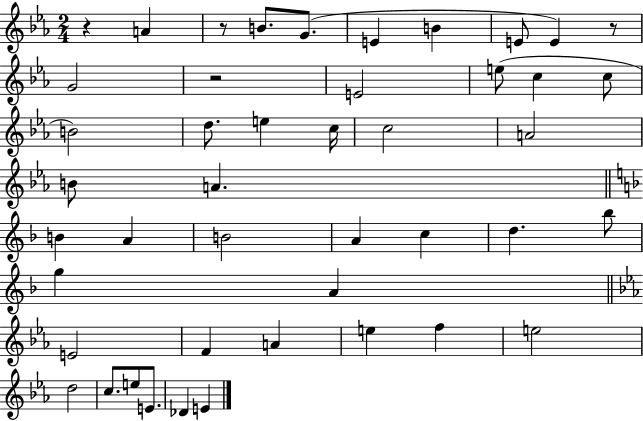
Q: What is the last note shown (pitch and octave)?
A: E4